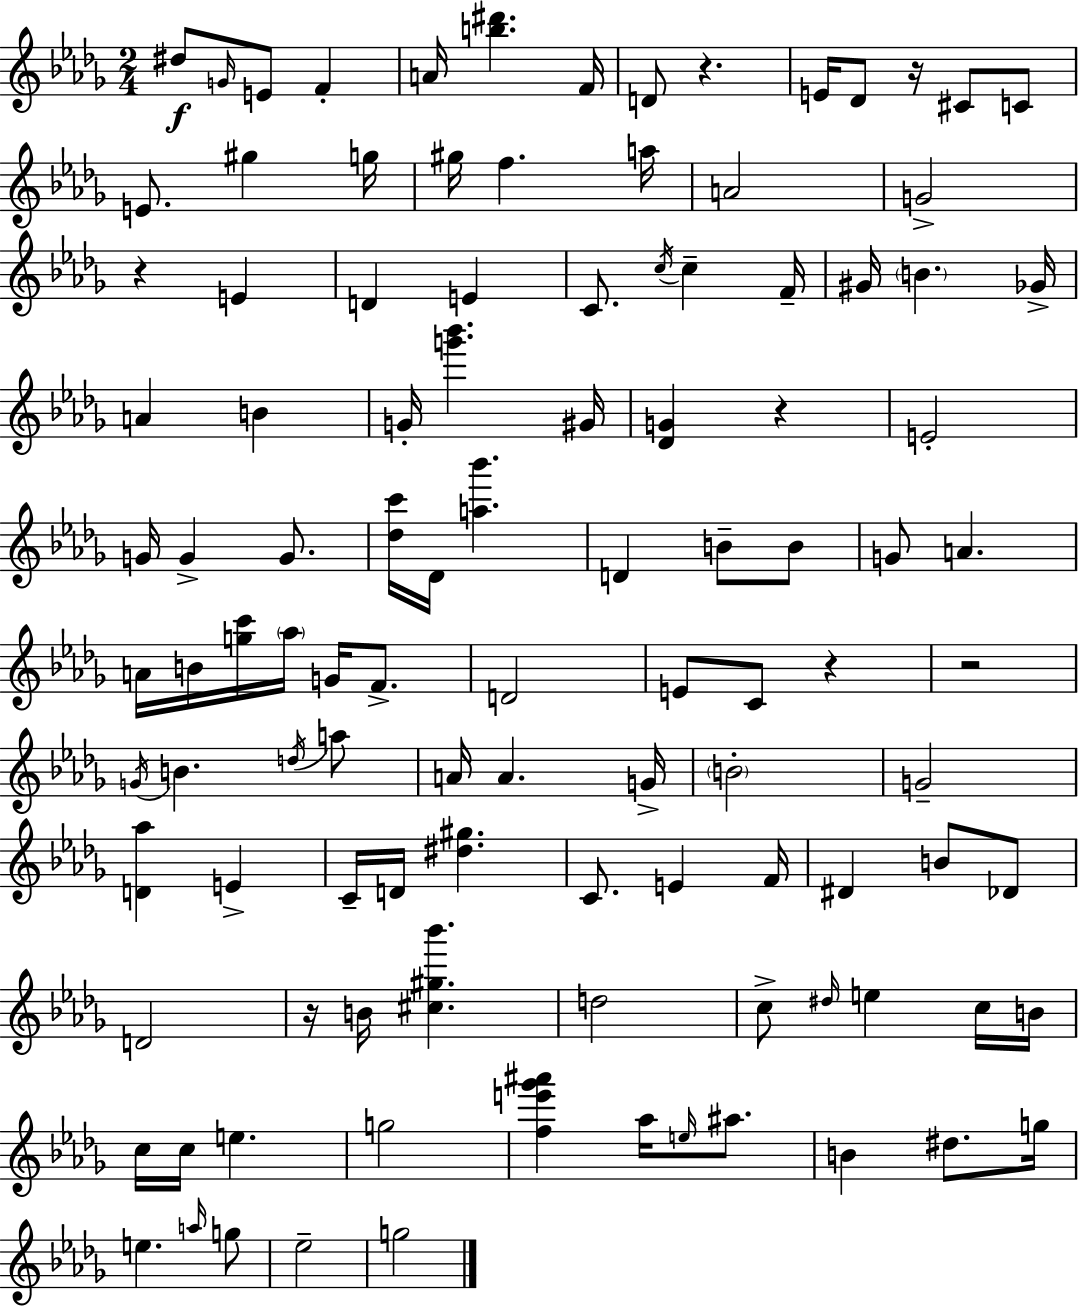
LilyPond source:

{
  \clef treble
  \numericTimeSignature
  \time 2/4
  \key bes \minor
  dis''8\f \grace { g'16 } e'8 f'4-. | a'16 <b'' dis'''>4. f'16 | d'8 r4. | e'16 des'8 r16 cis'8 c'8 | \break e'8. gis''4 g''16 | gis''16 f''4. a''16 | a'2 | g'2-> | \break r4 e'4 | d'4 e'4 | c'8. \acciaccatura { c''16 } c''4-- f'16-- | gis'16 \parenthesize b'4. ges'16-> | \break a'4 b'4 | g'16-. <g''' bes'''>4. gis'16 | <des' g'>4 r4 | e'2-. | \break g'16 g'4-> g'8. | <des'' c'''>16 des'16 <a'' bes'''>4. | d'4 b'8-- b'8 | g'8 a'4. | \break a'16 b'16 <g'' c'''>16 \parenthesize aes''16 g'16 f'8.-> | d'2 | e'8 c'8 r4 | r2 | \break \acciaccatura { g'16 } b'4. \acciaccatura { d''16 } a''8 | a'16 a'4. g'16-> | \parenthesize b'2-. | g'2-- | \break <d' aes''>4 e'4-> | c'16-- d'16 <dis'' gis''>4. | c'8. e'4 f'16 | dis'4 b'8 des'8 | \break d'2 | r16 b'16 <cis'' gis'' bes'''>4. | d''2 | c''8-> \grace { dis''16 } e''4 c''16 b'16 | \break c''16 c''16 e''4. | g''2 | <f'' e''' ges''' ais'''>4 aes''16 \grace { e''16 } ais''8. | b'4 dis''8. g''16 | \break e''4. \grace { a''16 } g''8 | ees''2-- | g''2 | \bar "|."
}